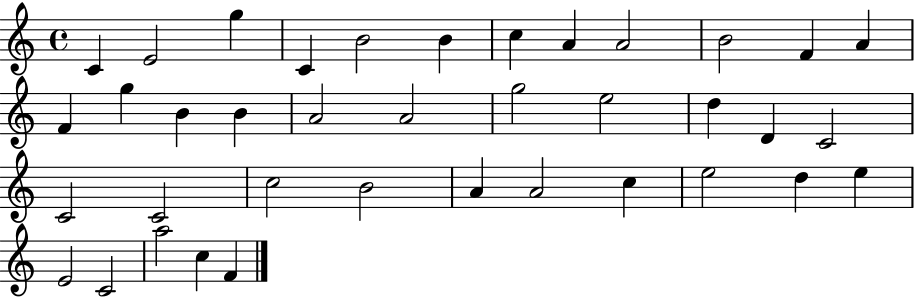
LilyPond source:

{
  \clef treble
  \time 4/4
  \defaultTimeSignature
  \key c \major
  c'4 e'2 g''4 | c'4 b'2 b'4 | c''4 a'4 a'2 | b'2 f'4 a'4 | \break f'4 g''4 b'4 b'4 | a'2 a'2 | g''2 e''2 | d''4 d'4 c'2 | \break c'2 c'2 | c''2 b'2 | a'4 a'2 c''4 | e''2 d''4 e''4 | \break e'2 c'2 | a''2 c''4 f'4 | \bar "|."
}